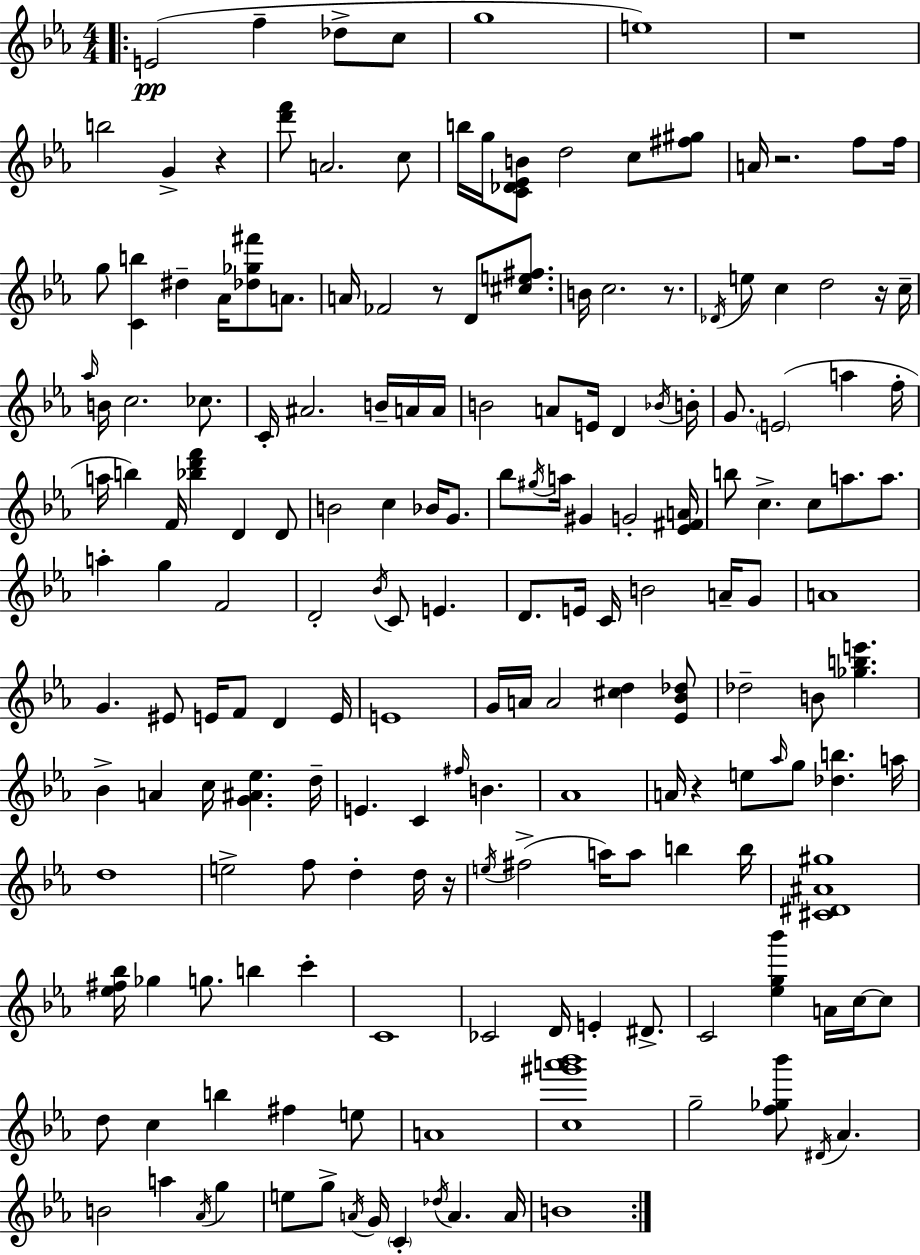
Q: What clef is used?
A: treble